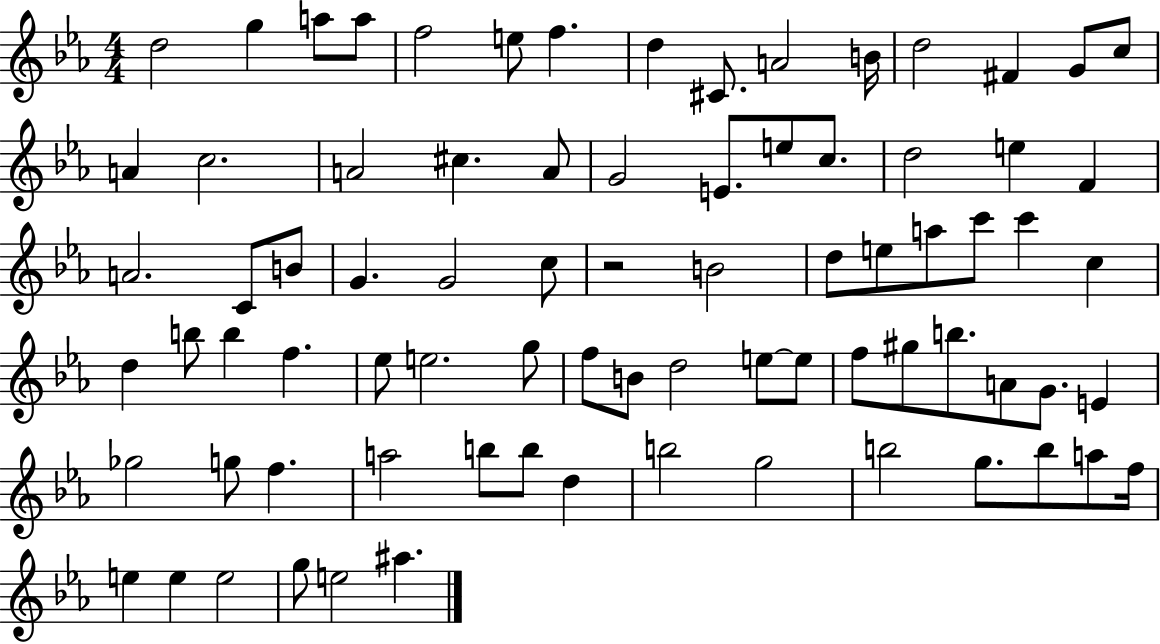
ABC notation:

X:1
T:
M:4/4
L:1/8
K:Eb
d4 g2 =a =a | f4 =e f3 | d2 ^C3/2 =A4 =B/2 | d4 ^F2 G c |
=A2 c6 | =A4 ^c3 =A | G4 =E3/2 =e c3/2 | d4 =e2 F2 |
=A6 C =B | G3 G4 c | z4 =B4 | d =e =a c' c'2 c2 |
d2 =b =b2 f3 | e =e6 g | f =B d4 =e- =e | f ^g =b3/2 =A =G3/2 =E2 |
_g4 =g f3 | =a4 =b =b d2 | =b4 g4 | =b4 g3/2 =b =a f/2 |
=e2 =e2 =e4 | g =e4 ^a3 |]